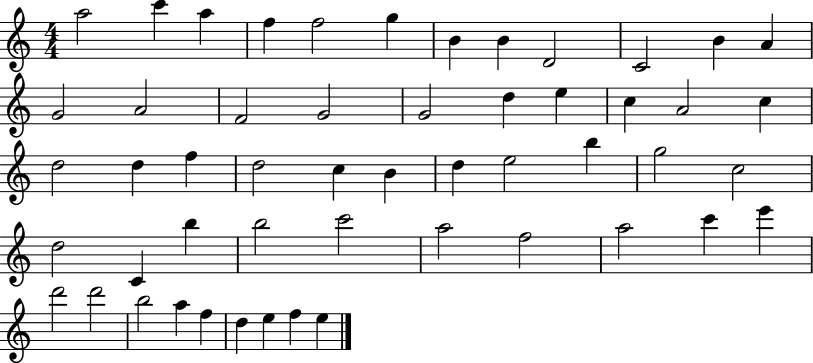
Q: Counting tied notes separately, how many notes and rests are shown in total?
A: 52